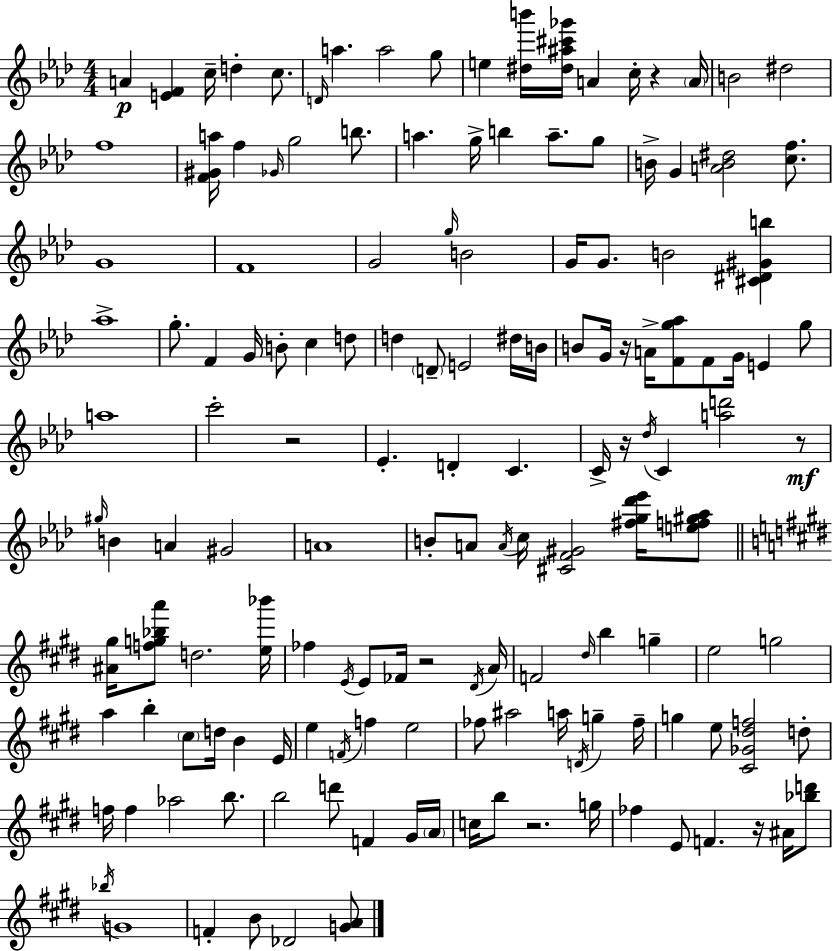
A4/q [E4,F4]/q C5/s D5/q C5/e. {D4/s} A5/q. A5/h G5/e E5/q [D#5,B6]/s [D#5,A#5,C#6,Gb6]/s A4/q C5/s R/q A4/s B4/h D#5/h F5/w [F4,G#4,A5]/s F5/q {Gb4/s} G5/h B5/e. A5/q. G5/s B5/q A5/e. G5/e B4/s G4/q [A4,B4,D#5]/h [C5,F5]/e. G4/w F4/w G4/h {G5/s} B4/h G4/s G4/e. B4/h [C#4,D#4,G#4,B5]/q Ab5/w G5/e. F4/q G4/s B4/e C5/q D5/e D5/q D4/e E4/h D#5/s B4/s B4/e G4/s R/s A4/s [F4,G5,Ab5]/e F4/e G4/s E4/q G5/e A5/w C6/h R/h Eb4/q. D4/q C4/q. C4/s R/s {Db5/s} C4/q [A5,D6]/h R/e {G#5/s} B4/q A4/q G#4/h A4/w B4/e A4/e {A4/s} C5/s [C#4,F4,G#4]/h [F#5,G5,Db6,Eb6]/s [E5,F5,G#5,Ab5]/e [A#4,G#5]/s [F5,G5,Bb5,A6]/e D5/h. [E5,Bb6]/s Fb5/q {E4/s} E4/e Fb4/s R/h {D#4/s} A4/s F4/h {D#5/s} B5/q G5/q E5/h G5/h A5/q B5/q C#5/e D5/s B4/q E4/s E5/q {F4/s} F5/q E5/h Fb5/e A#5/h A5/s {D4/s} G5/q Fb5/s G5/q E5/e [C#4,Gb4,D#5,F5]/h D5/e F5/s F5/q Ab5/h B5/e. B5/h D6/e F4/q G#4/s A4/s C5/s B5/e R/h. G5/s Fb5/q E4/e F4/q. R/s A#4/s [Bb5,D6]/e {Bb5/s} G4/w F4/q B4/e Db4/h [G4,A4]/e